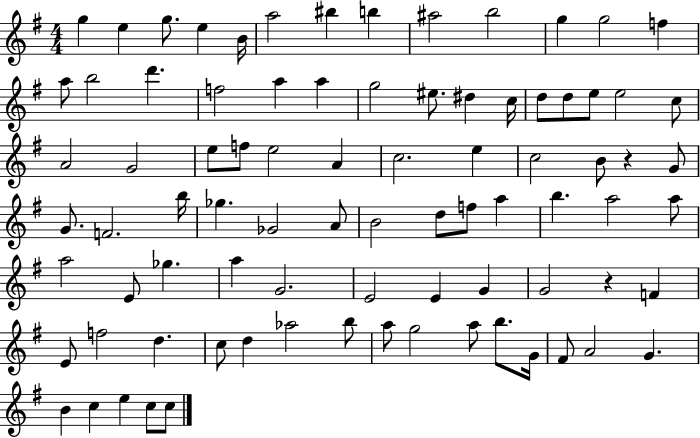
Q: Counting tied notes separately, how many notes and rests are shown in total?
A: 84